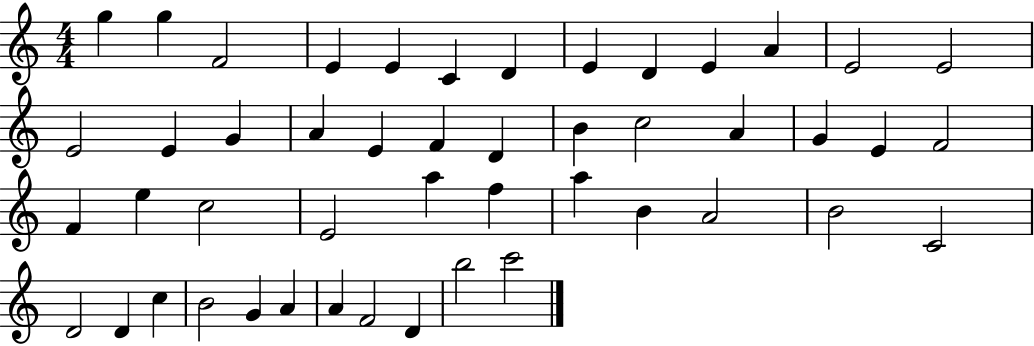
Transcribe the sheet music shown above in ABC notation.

X:1
T:
M:4/4
L:1/8
K:C
g2 g2 F4 | E2 E2 C2 D2 | E2 D2 E2 A2 | E4 E4 |
E4 E2 G2 | A2 E2 F2 D2 | B2 c4 A2 | G2 E2 F4 |
F2 e2 c4 | E4 a2 f2 | a2 B2 A4 | B4 C4 |
D4 D2 c2 | B4 G2 A2 | A2 F4 D2 | b4 c'4 |]